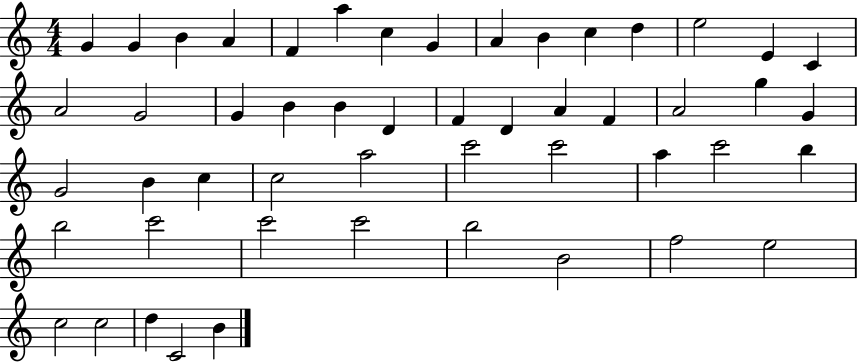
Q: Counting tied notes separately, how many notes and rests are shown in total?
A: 51